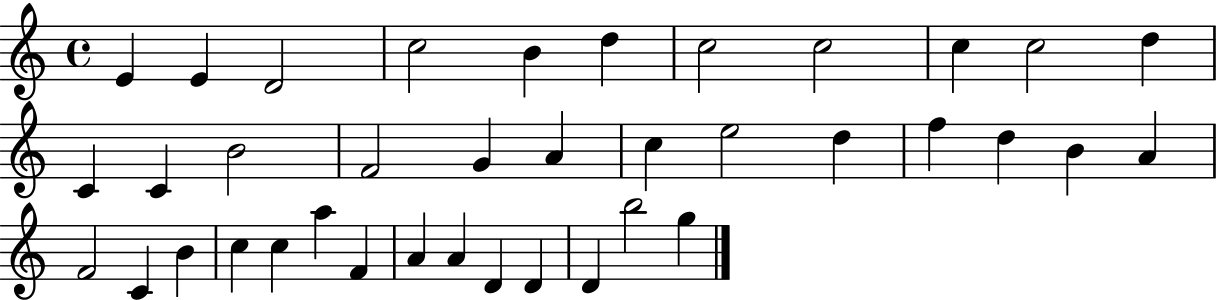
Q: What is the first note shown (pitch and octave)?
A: E4